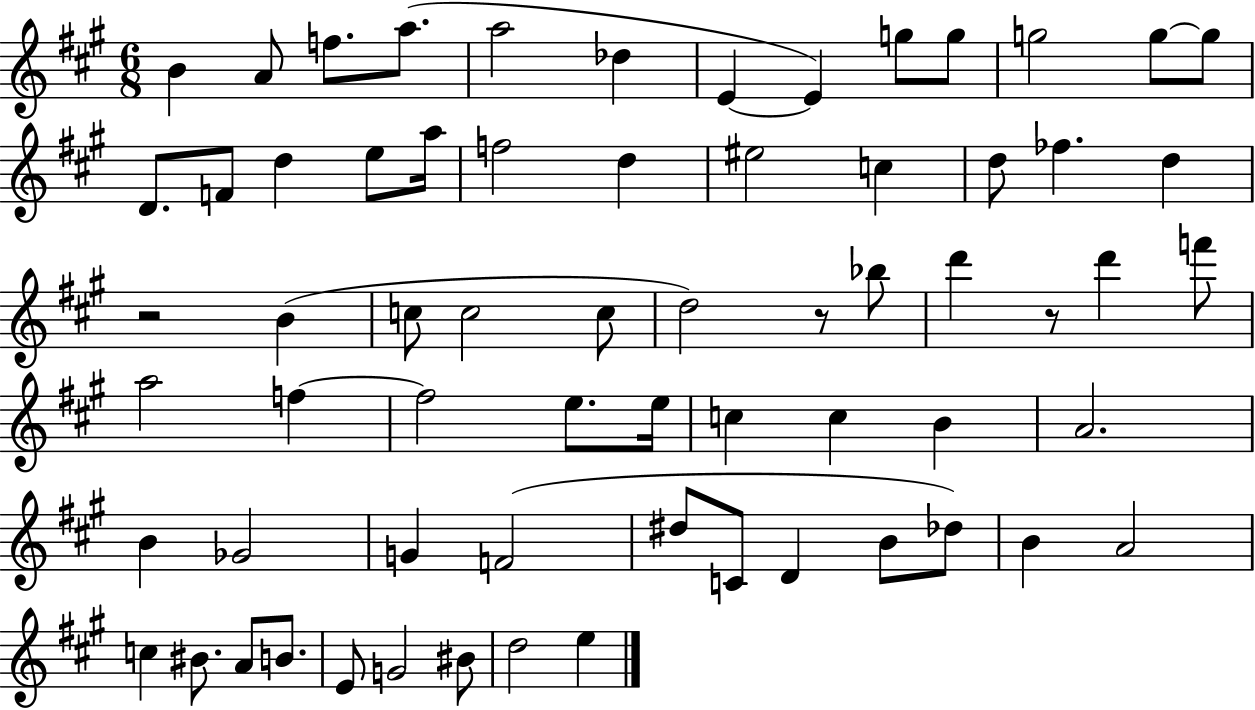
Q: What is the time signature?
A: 6/8